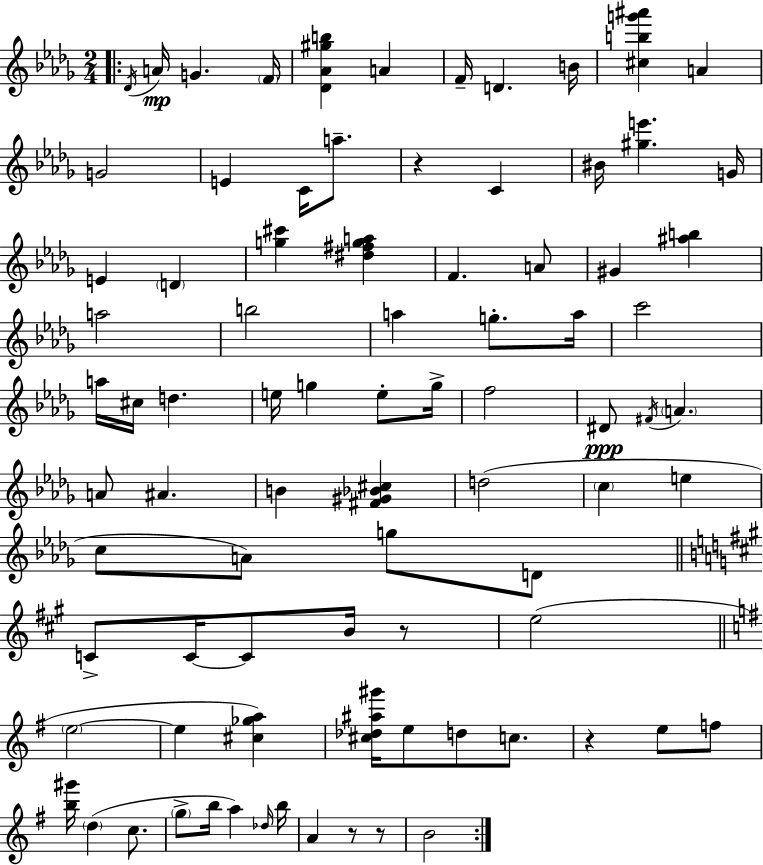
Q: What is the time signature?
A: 2/4